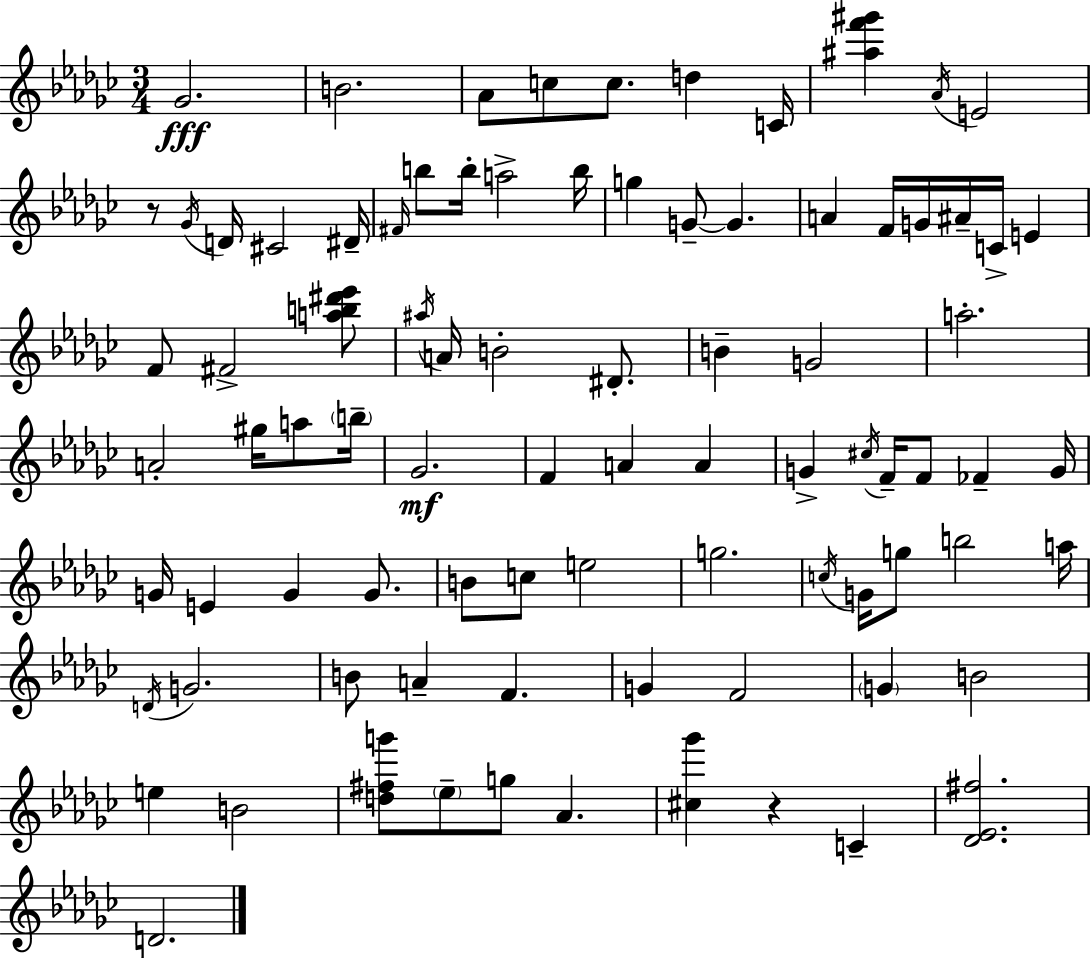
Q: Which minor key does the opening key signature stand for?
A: Eb minor